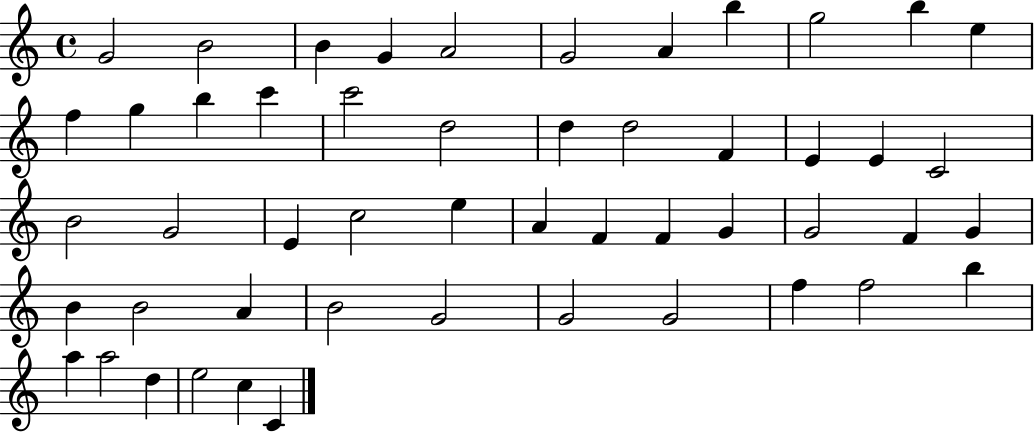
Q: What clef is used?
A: treble